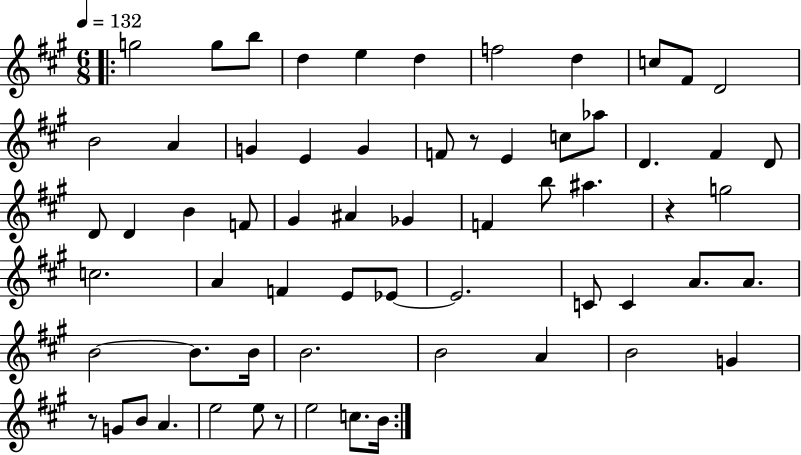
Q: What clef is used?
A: treble